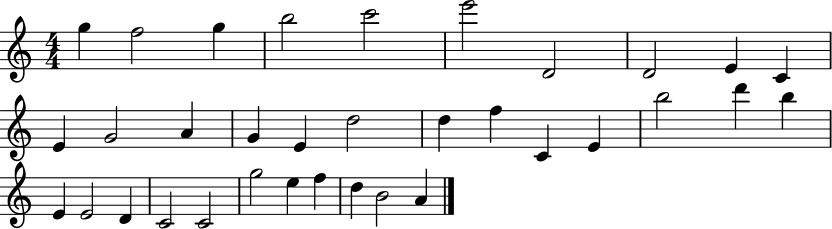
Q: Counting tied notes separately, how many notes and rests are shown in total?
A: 34